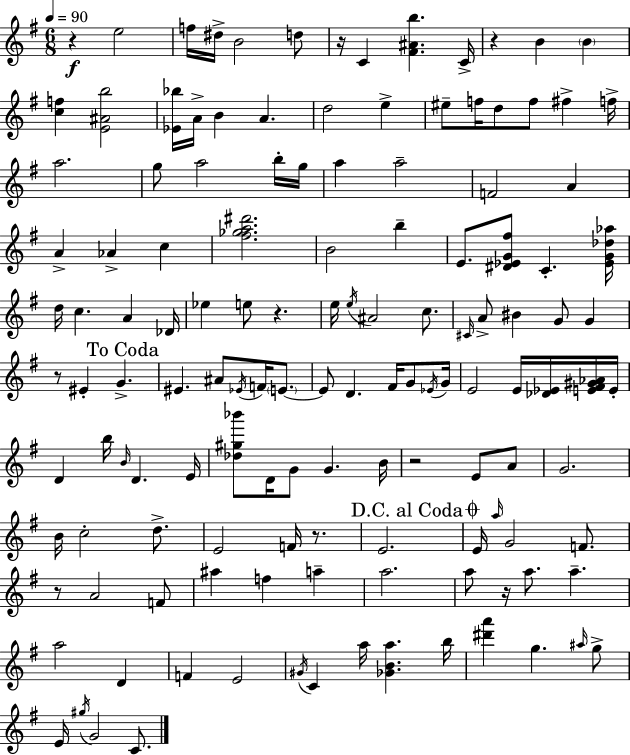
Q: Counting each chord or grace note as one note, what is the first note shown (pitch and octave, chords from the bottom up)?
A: E5